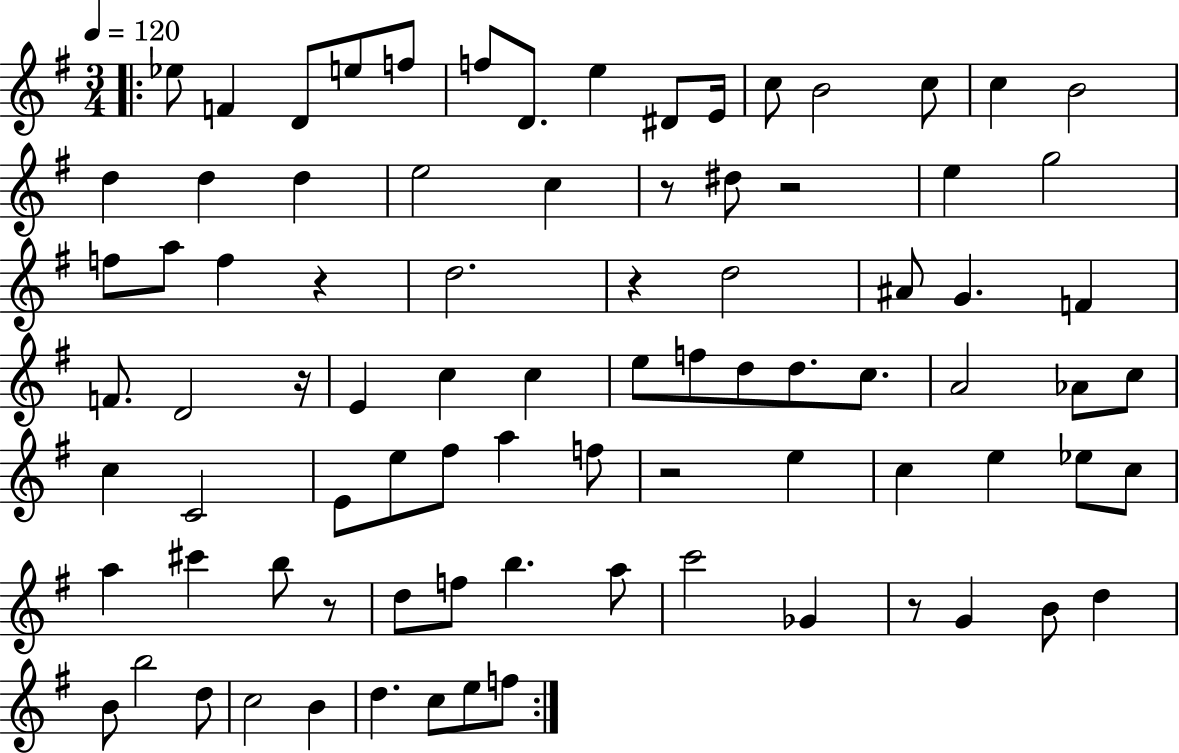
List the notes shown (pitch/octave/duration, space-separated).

Eb5/e F4/q D4/e E5/e F5/e F5/e D4/e. E5/q D#4/e E4/s C5/e B4/h C5/e C5/q B4/h D5/q D5/q D5/q E5/h C5/q R/e D#5/e R/h E5/q G5/h F5/e A5/e F5/q R/q D5/h. R/q D5/h A#4/e G4/q. F4/q F4/e. D4/h R/s E4/q C5/q C5/q E5/e F5/e D5/e D5/e. C5/e. A4/h Ab4/e C5/e C5/q C4/h E4/e E5/e F#5/e A5/q F5/e R/h E5/q C5/q E5/q Eb5/e C5/e A5/q C#6/q B5/e R/e D5/e F5/e B5/q. A5/e C6/h Gb4/q R/e G4/q B4/e D5/q B4/e B5/h D5/e C5/h B4/q D5/q. C5/e E5/e F5/e